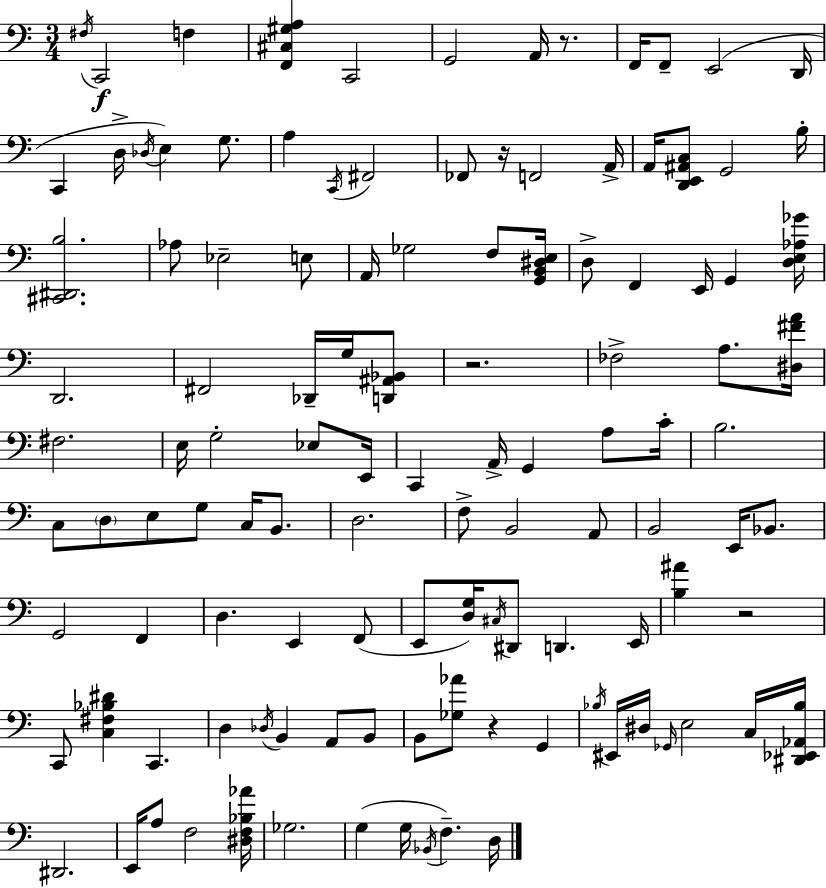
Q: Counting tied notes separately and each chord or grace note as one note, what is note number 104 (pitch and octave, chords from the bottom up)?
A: A3